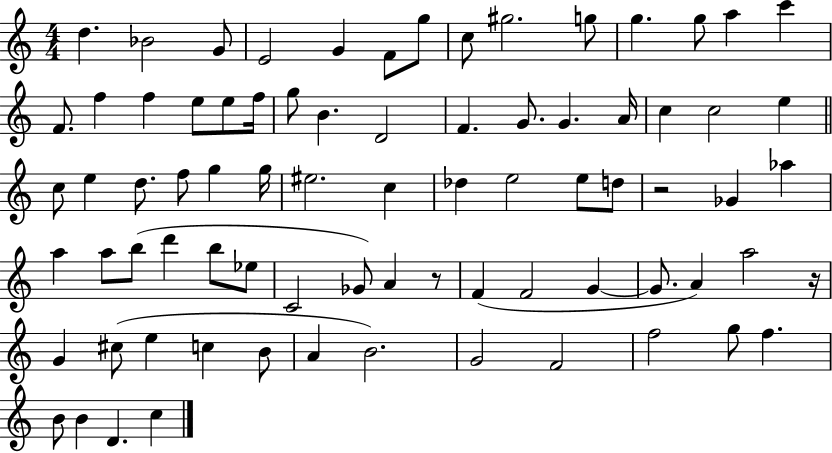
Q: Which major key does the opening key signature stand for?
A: C major